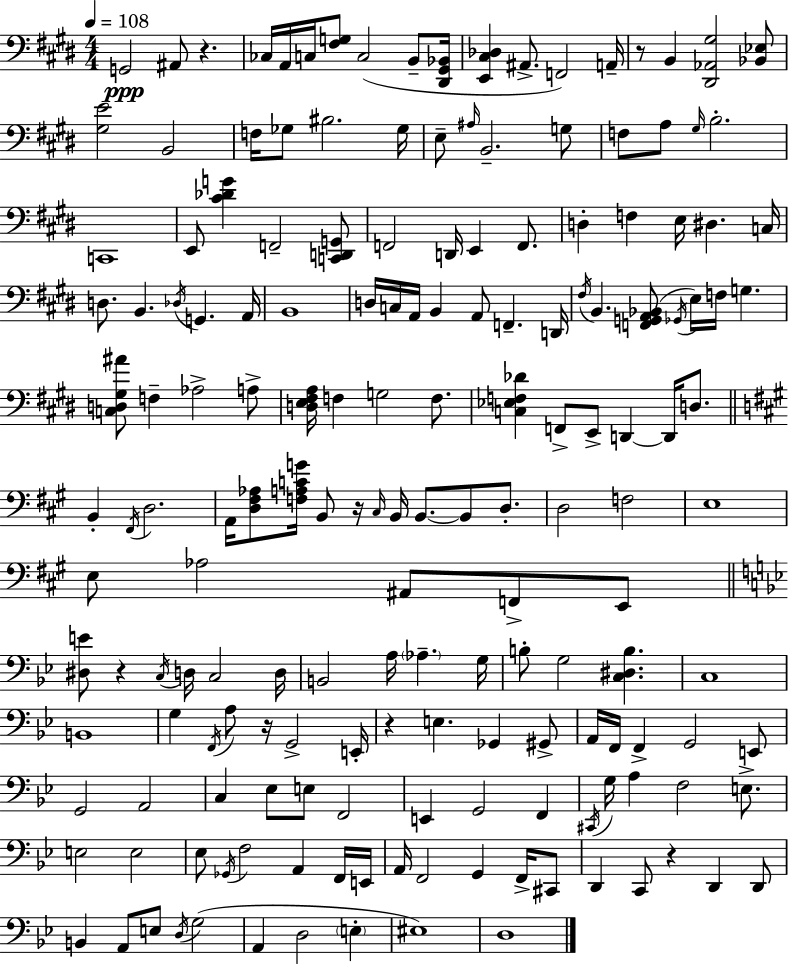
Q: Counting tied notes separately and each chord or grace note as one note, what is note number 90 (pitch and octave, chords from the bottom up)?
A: D3